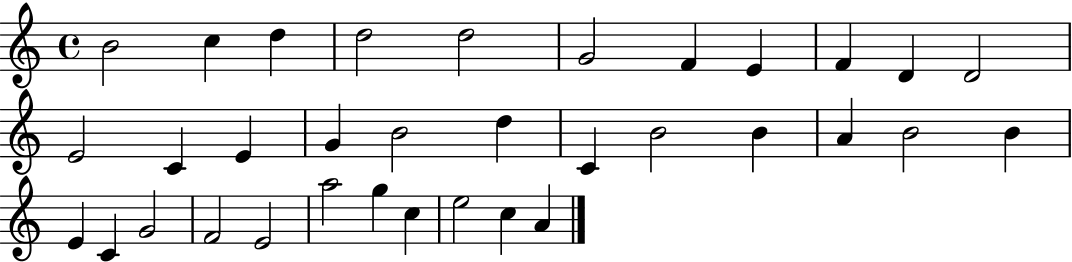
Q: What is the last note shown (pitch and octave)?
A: A4